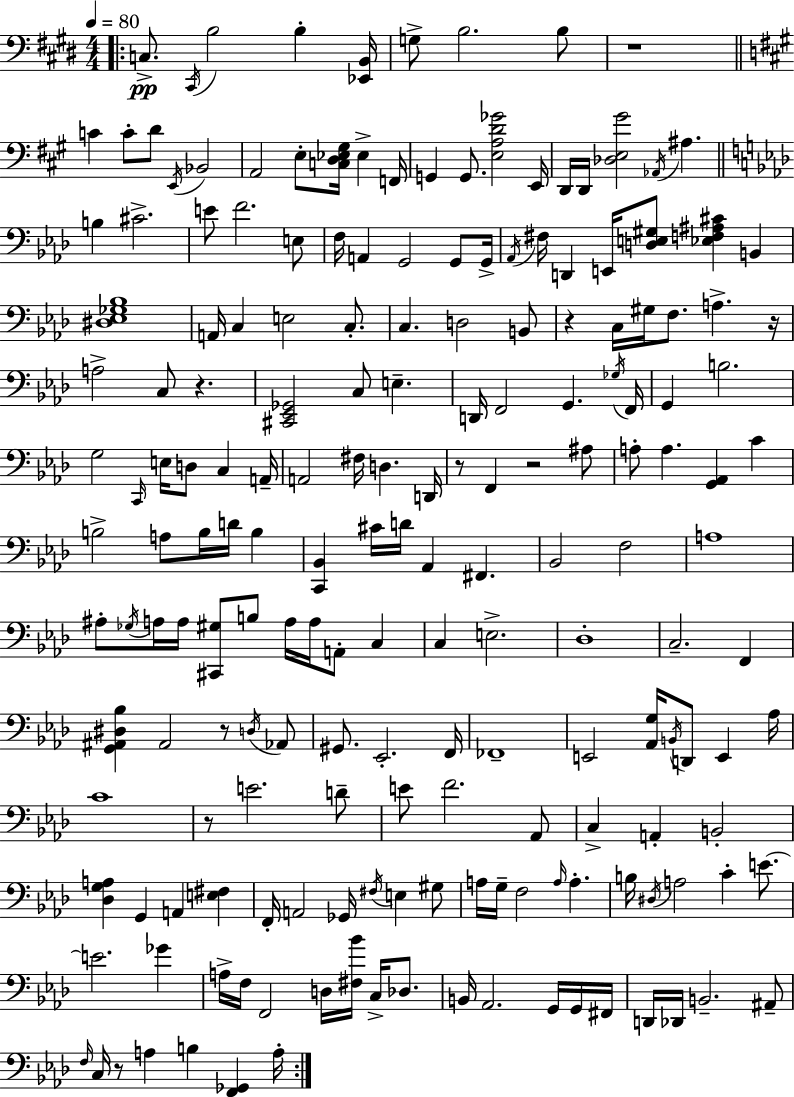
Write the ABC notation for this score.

X:1
T:
M:4/4
L:1/8
Q:1/4=80
K:E clef=bass
|: !pp!!accent!=C,3/2 {/^C,,/2} B,4 .B,2 [_E,,B,,]/2 | !accent!=G, B,6 B, | z8 ||
K:A clef=bass
=C2 .=C D {/E,,/2} _B,,4 | A,,4 .E, [=C,D,_E,G,]/2 !accent!_E,2 =F,,/2 | =G,,2 =G,,3/2 [E,A,D_G]4 E,,/2 | D,,/2 D,,/2 [_D,E,G]4 {/_A,,/2} ^A,3 ||
K:Ab clef=bass
=B,2 !accent!^C6 | =E F6 =E, | F,/2 =A,,2 G,,4 G,, !accent!G,,/2 | {/A,,/2} ^F,/2 =D,,2 =E,,/2 [=D,=E,^G,] [_E,=F,^A,^C]2 =B,,2 |
[^D,E,_G,B,]8 | =A,,/2 C,2 =E,4 .C,3/2 | C,3 =D,4 =B,, | z2 C,/2 ^G,/2 F,3/2 !accent!=A,3 z/2 |
!accent!=A,4 C, z3 | [^C,,E,,_G,,]4 =C, !tenuto!=E,3 | =D,,/2 F,,4 G,,3 {/_G,/2} F,,/2 | G,,2 =B,6 |
G,4 {C,,/2} =E,/2 =D, C,2 !tenuto!=A,,/2 | =A,,4 ^F,/2 =D,3 =D,,/2 | z F,,2 z4 ^A, | .=A, =A,3 [G,,_A,,]2 C2 |
!accent!=B,4 =A, =B,/2 =D/2 =B,2 | [C,,B,,]2 ^C/2 =D/2 A,,2 ^F,,3 | B,,4 F,4 | =A,8 |
.^A, {/_G,/2} =A,/2 =A,/2 [^C,,^G,] =B, =A,/2 =A,/2 .=A,, =C,2 | C,2 !accent!=E,6 | .D,8 | !tenuto!C,6 F,,2 |
[G,,^A,,^D,B,]2 ^A,,4 z {/=D,/2} _A,, | ^G,,3/2 .E,,6 F,,/2 | !tenuto!_F,,8 | =E,,4 [A,,G,]/2 {/=B,,/2} =D,, =E,,2 A,/2 |
C8 | z =E6 !tenuto!=D | =E F6 A,, | !accent!C,2 .=A,,2 .=B,,4 |
[D,G,=A,]2 G,,2 =A,,2 [=E,^F,]2 | .F,,/2 =A,,4 _G,,/2 {/^F,/2} =E,2 ^G, | =A,/2 !tenuto!G,/2 F,4 {=A,/2} .=A,3 | =B,/2 {/^D,/2} =A,4 .C2 =E3/2- |
=E6 _G2 | !accent!=A,/2 F,/2 F,,4 =D,/2 [^F,B]/2 !accent!C,/2 _D,3/2 | =B,,/2 A,,6 G,,/2 G,,/2 ^F,,/2 | =D,,/2 _D,,/2 !tenuto!=B,,6 !tenuto!^A,, |
{F,/2} C,/2 z =A,2 =B,2 [F,,_G,,]2 .=A,/2 :|